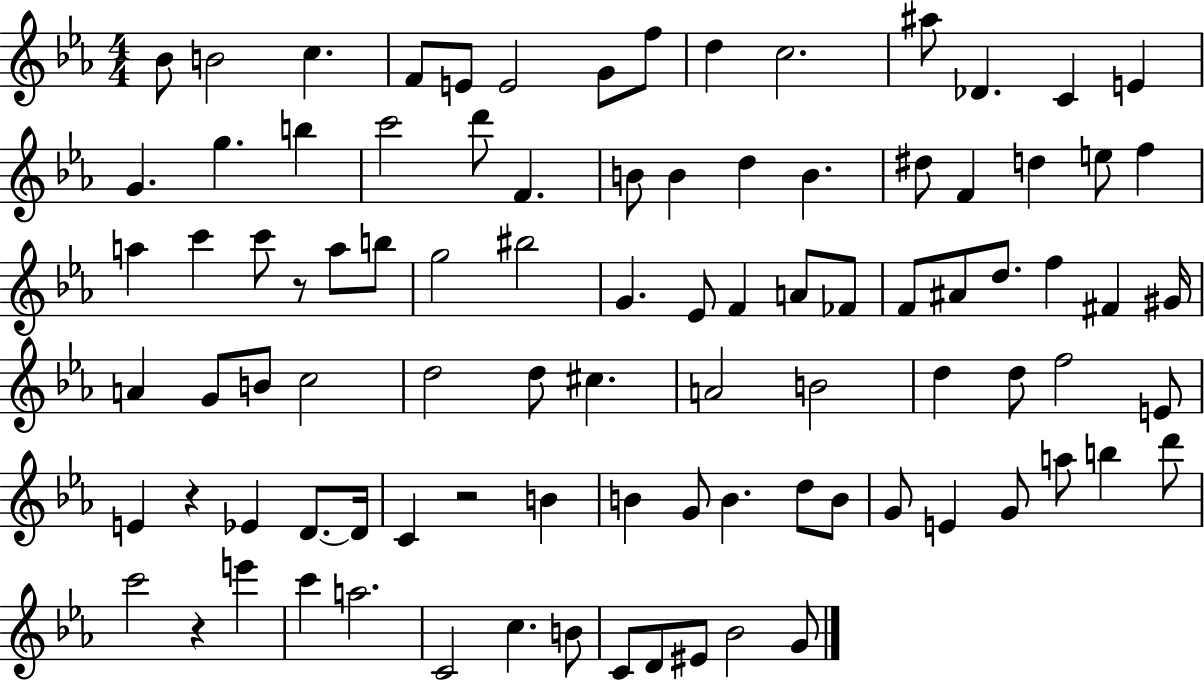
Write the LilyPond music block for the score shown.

{
  \clef treble
  \numericTimeSignature
  \time 4/4
  \key ees \major
  bes'8 b'2 c''4. | f'8 e'8 e'2 g'8 f''8 | d''4 c''2. | ais''8 des'4. c'4 e'4 | \break g'4. g''4. b''4 | c'''2 d'''8 f'4. | b'8 b'4 d''4 b'4. | dis''8 f'4 d''4 e''8 f''4 | \break a''4 c'''4 c'''8 r8 a''8 b''8 | g''2 bis''2 | g'4. ees'8 f'4 a'8 fes'8 | f'8 ais'8 d''8. f''4 fis'4 gis'16 | \break a'4 g'8 b'8 c''2 | d''2 d''8 cis''4. | a'2 b'2 | d''4 d''8 f''2 e'8 | \break e'4 r4 ees'4 d'8.~ d'16 | c'4 r2 b'4 | b'4 g'8 b'4. d''8 b'8 | g'8 e'4 g'8 a''8 b''4 d'''8 | \break c'''2 r4 e'''4 | c'''4 a''2. | c'2 c''4. b'8 | c'8 d'8 eis'8 bes'2 g'8 | \break \bar "|."
}